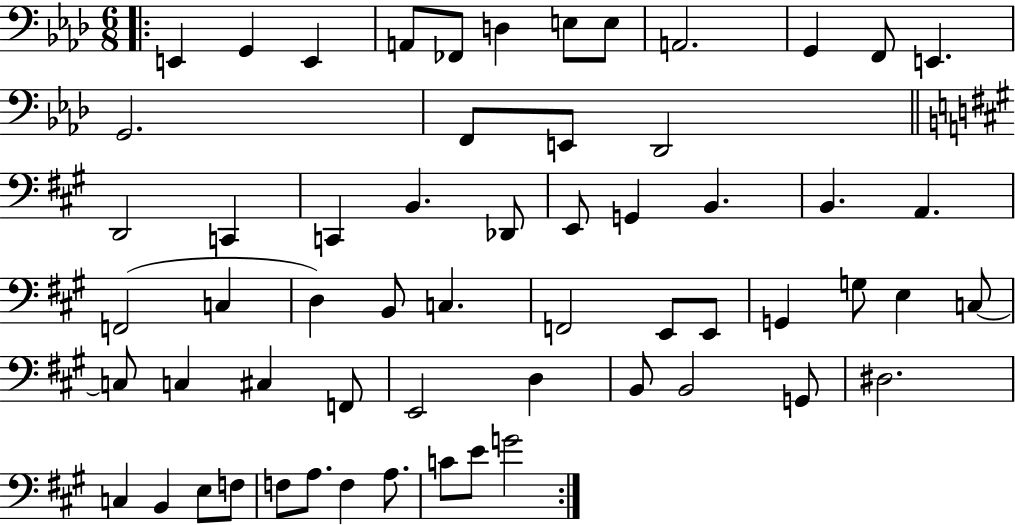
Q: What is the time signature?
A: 6/8